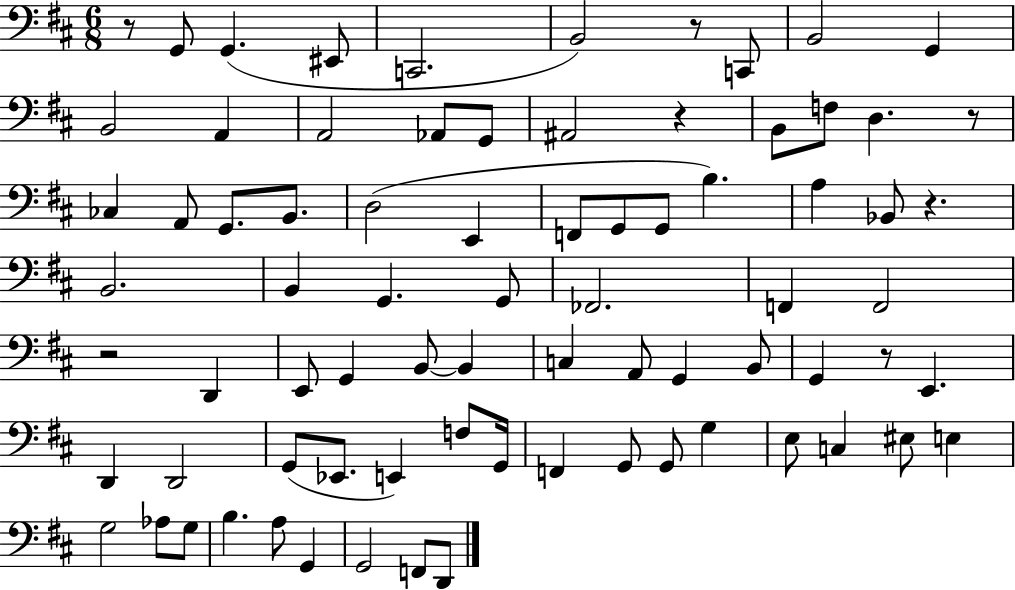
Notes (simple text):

R/e G2/e G2/q. E#2/e C2/h. B2/h R/e C2/e B2/h G2/q B2/h A2/q A2/h Ab2/e G2/e A#2/h R/q B2/e F3/e D3/q. R/e Cb3/q A2/e G2/e. B2/e. D3/h E2/q F2/e G2/e G2/e B3/q. A3/q Bb2/e R/q. B2/h. B2/q G2/q. G2/e Fb2/h. F2/q F2/h R/h D2/q E2/e G2/q B2/e B2/q C3/q A2/e G2/q B2/e G2/q R/e E2/q. D2/q D2/h G2/e Eb2/e. E2/q F3/e G2/s F2/q G2/e G2/e G3/q E3/e C3/q E#3/e E3/q G3/h Ab3/e G3/e B3/q. A3/e G2/q G2/h F2/e D2/e